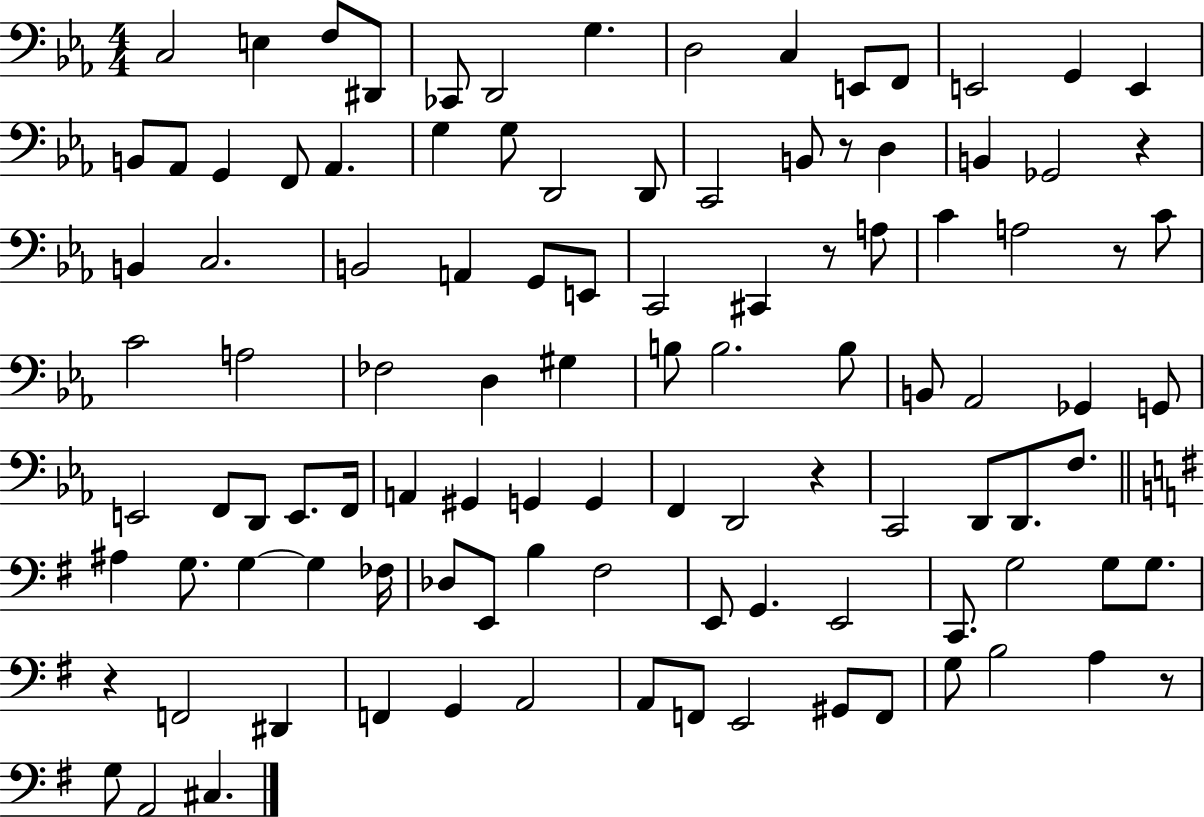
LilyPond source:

{
  \clef bass
  \numericTimeSignature
  \time 4/4
  \key ees \major
  c2 e4 f8 dis,8 | ces,8 d,2 g4. | d2 c4 e,8 f,8 | e,2 g,4 e,4 | \break b,8 aes,8 g,4 f,8 aes,4. | g4 g8 d,2 d,8 | c,2 b,8 r8 d4 | b,4 ges,2 r4 | \break b,4 c2. | b,2 a,4 g,8 e,8 | c,2 cis,4 r8 a8 | c'4 a2 r8 c'8 | \break c'2 a2 | fes2 d4 gis4 | b8 b2. b8 | b,8 aes,2 ges,4 g,8 | \break e,2 f,8 d,8 e,8. f,16 | a,4 gis,4 g,4 g,4 | f,4 d,2 r4 | c,2 d,8 d,8. f8. | \break \bar "||" \break \key e \minor ais4 g8. g4~ g4 fes16 | des8 e,8 b4 fis2 | e,8 g,4. e,2 | c,8. g2 g8 g8. | \break r4 f,2 dis,4 | f,4 g,4 a,2 | a,8 f,8 e,2 gis,8 f,8 | g8 b2 a4 r8 | \break g8 a,2 cis4. | \bar "|."
}